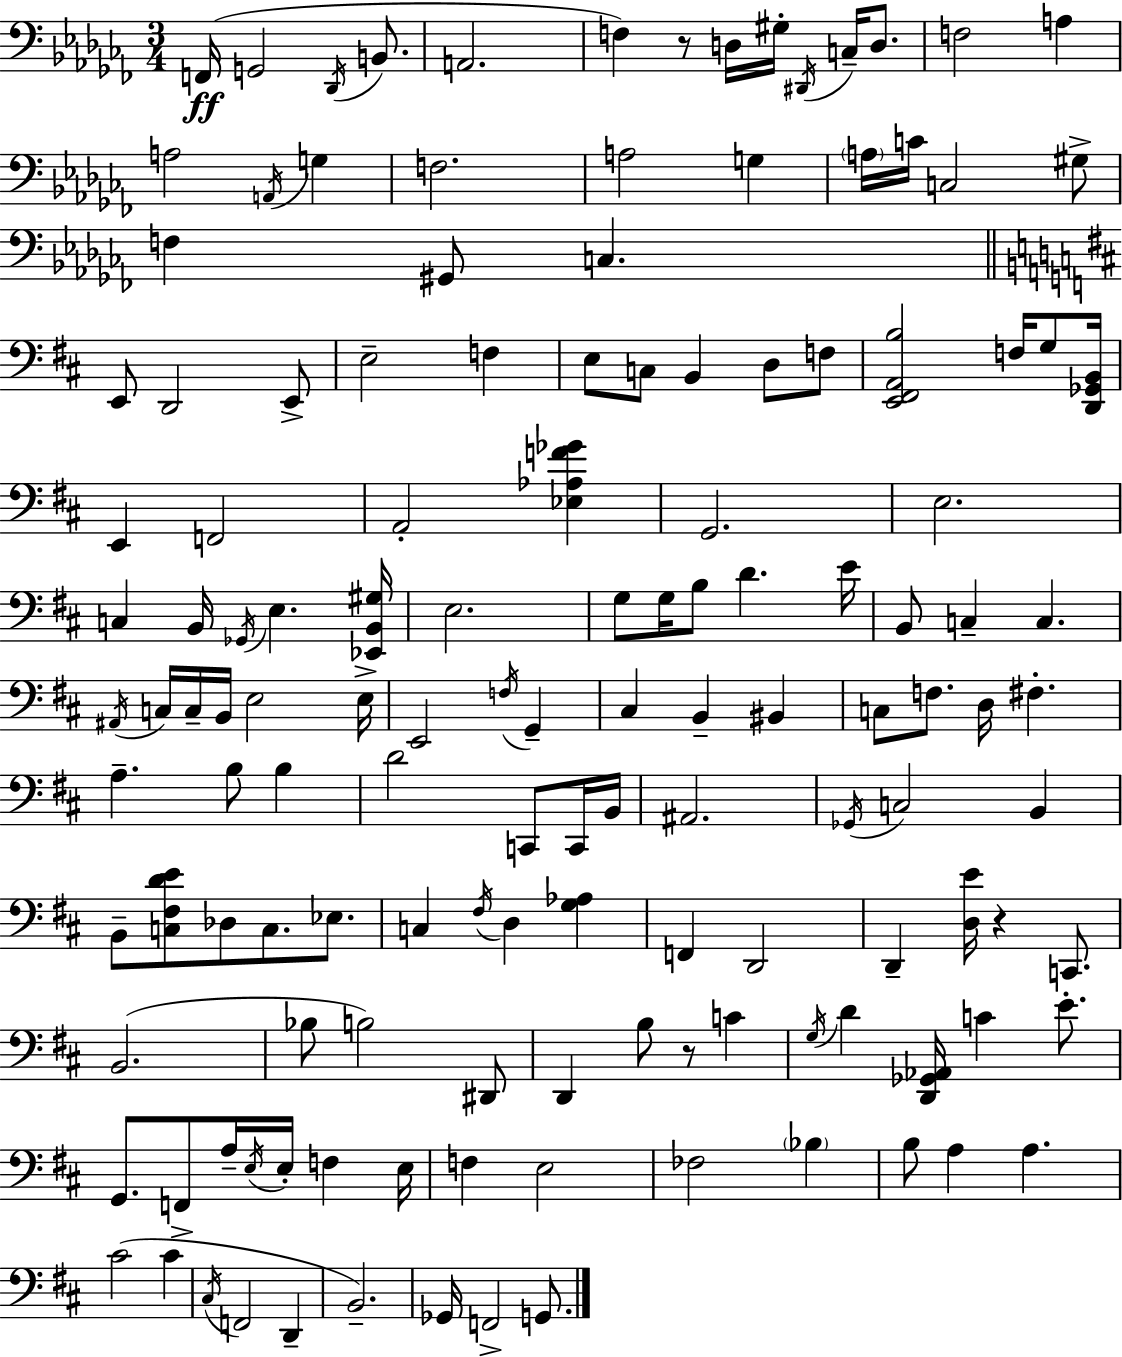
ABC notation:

X:1
T:
M:3/4
L:1/8
K:Abm clef=bass
(!ff!=F,,/2 =G,,4 {/D,,/2} =B,,3/2 | =A,,6 | =F,2) z =D,/2 .^G,/2 {/^D,,/2} !tenuto!=C,/2 =D,3/2 | =F,4 =A,2 |
=A,4 {/=A,,/2} =G,2 | =F,6 | =A,4 =G,2 | =A,/2 =C/2 =C,4 !accent!^G, |
=F,2 ^G,, =C,3 ||
K:Bm clef=bass
E,, D,,4 !accent!E,, | !tenuto!E,4 =F,2 | E, =C, B,,2 D, =F, | [E,,F,,A,,B,]4 =F,/2 G, [D,,_G,,B,,]/2 |
E,,2 =F,,4 | .A,,4 [_E,_A,=F_G]2 | G,,6 | E,6 |
=C,2 B,,/2 {/_G,,/2} E,3 [_E,,B,,^G,]/2 | E,6 | G, G,/2 B, D3 E/2 | B,, !tenuto!=C,2 =C,3 |
{/^A,,/2} =C,/2 !tenuto!=C,/2 B,,/2 E,4 !accent!E,/2 | E,,4 {/=F,/2} !tenuto!G,,2 | C,2 !tenuto!B,,2 ^B,,2 | =C, =F,3/2 D,/2 .^F,3 |
!tenuto!A,3 B, B,2 | D4 =C,, =C,,/2 B,,/2 | ^A,,6 | {/_G,,/2} =C,4 B,,2 |
!tenuto!B,, [=C,F,DE] _D, =C,3/2 _E,3/2 | =C,2 {/F,/2} D,2 [G,_A,]2 | =F,,2 D,,4 | !tenuto!D,,2 [D,E]/2 z2 =C,,3/2 |
(B,,6 | _B, =B,4) ^D,, | D,,2 B, z =C2 | {/G,/2} D2 [D,,_G,,_A,,]/2 =C2 .E3/2 |
G,,3/2 !accent!=F,, !tenuto!A,/2 {/E,/2} .E,/2 =F,2 E,/2 | =F,2 E,4 | _F,4 _B,2 | B, A,2 A,3 |
(C4 C2 | {/C,/2} =F,,4 !tenuto!D,,2 | !tenuto!B,,6) | _G,,/2 !accent!=F,,4 =G,,3/2 |]